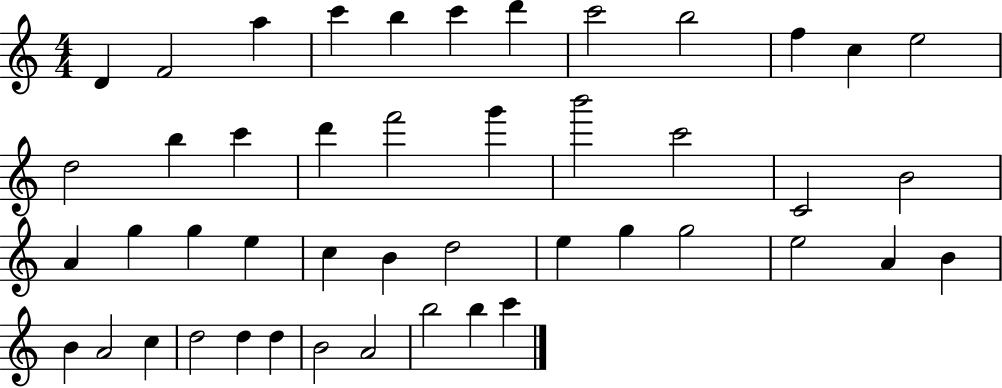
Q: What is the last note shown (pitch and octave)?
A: C6